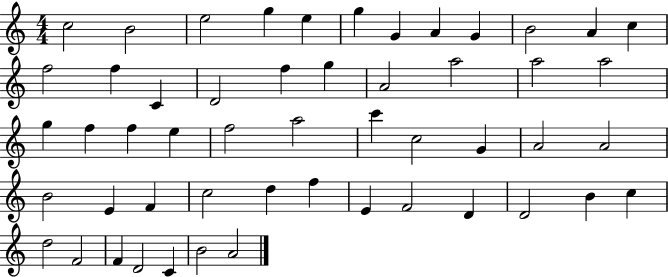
X:1
T:
M:4/4
L:1/8
K:C
c4 B4 | e4 g2 e2 | g2 G2 A2 G2 | B4 A2 c2 |
f4 f2 C2 | D4 f2 g2 | A4 a4 | a4 a4 |
g2 f2 f2 e2 | f4 a4 | c'2 c4 G2 | A4 A4 |
B4 E2 F2 | c4 d2 f2 | E2 F4 D2 | D4 B2 c2 |
d4 F4 | F2 D4 C2 | B4 A4 |]